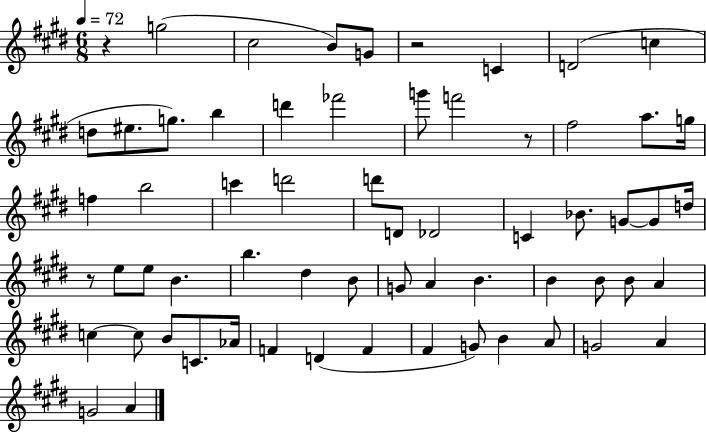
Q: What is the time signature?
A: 6/8